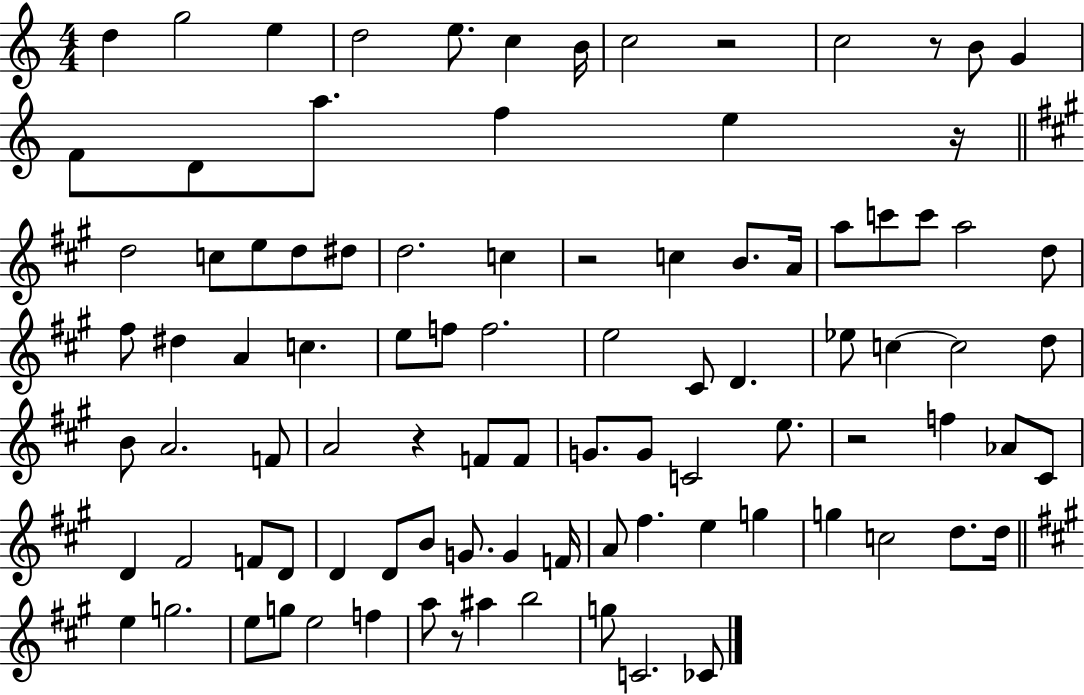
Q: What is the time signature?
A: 4/4